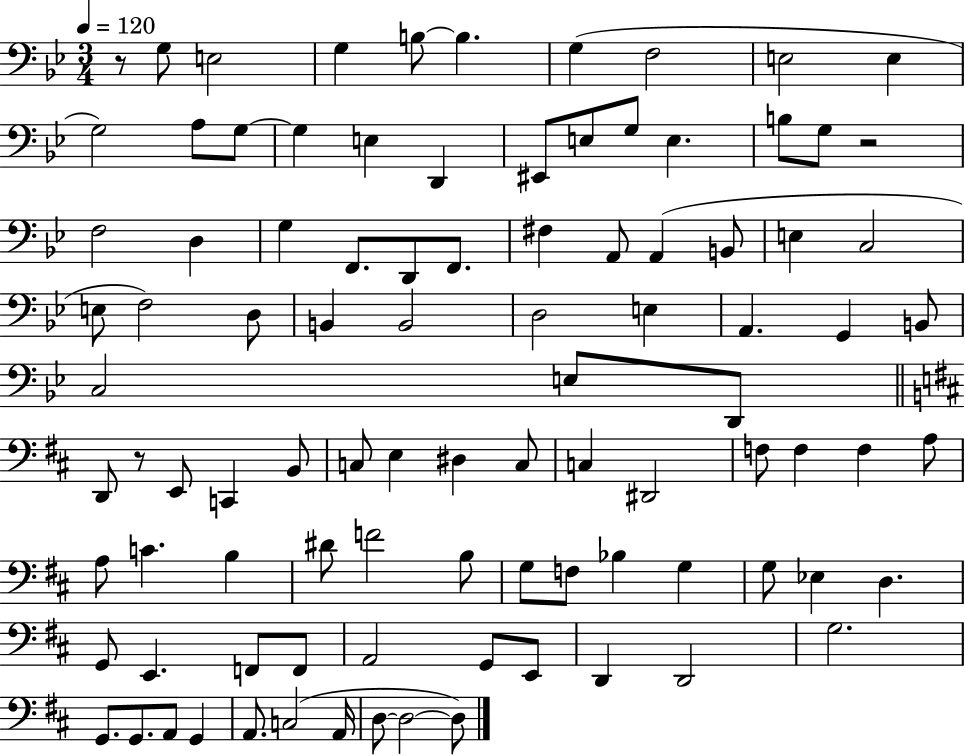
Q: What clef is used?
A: bass